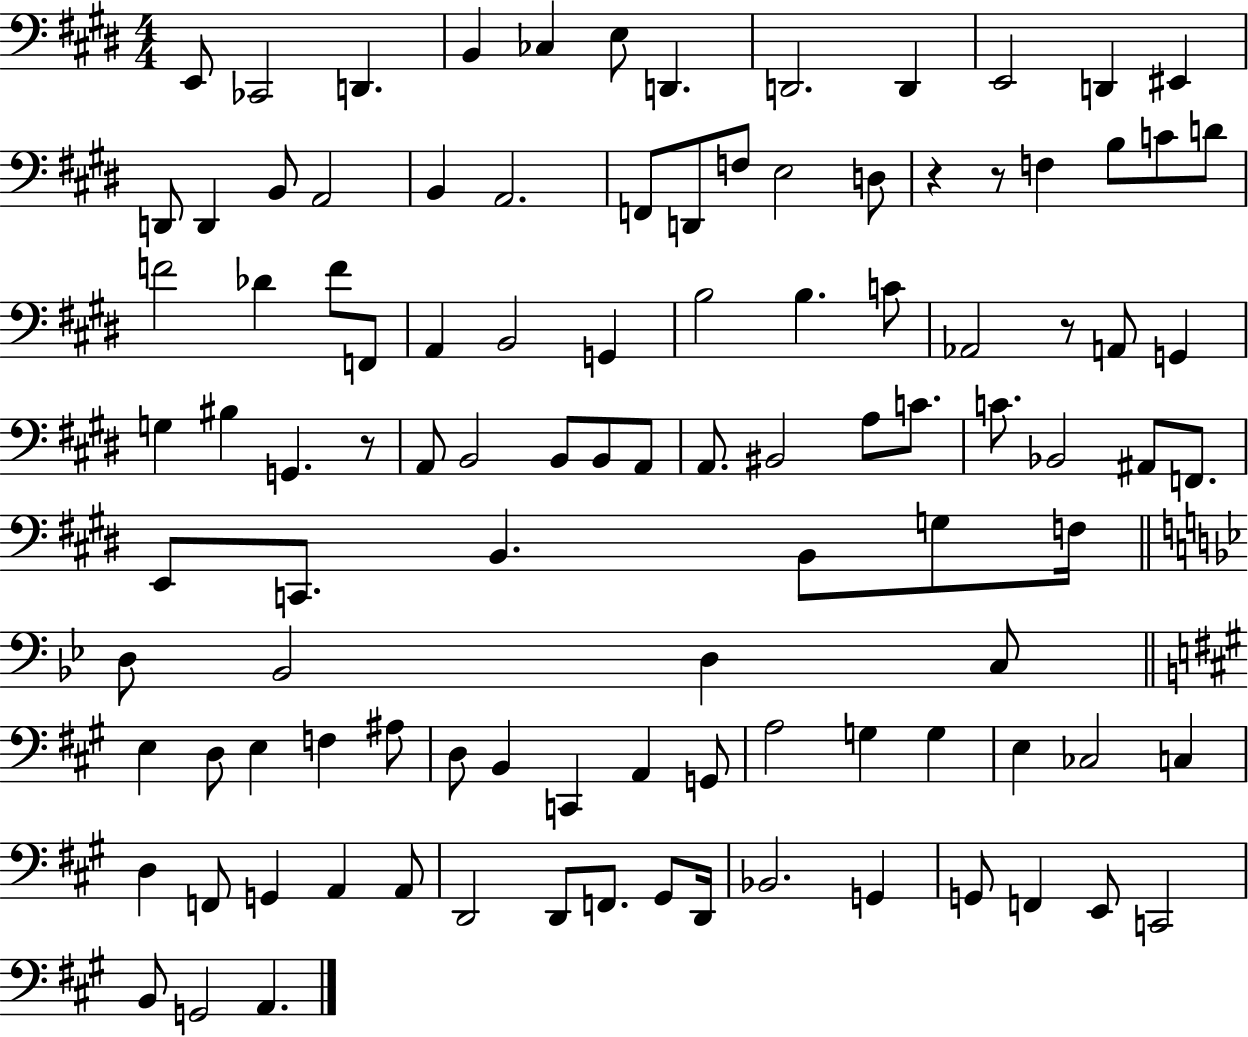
E2/e Cb2/h D2/q. B2/q Cb3/q E3/e D2/q. D2/h. D2/q E2/h D2/q E#2/q D2/e D2/q B2/e A2/h B2/q A2/h. F2/e D2/e F3/e E3/h D3/e R/q R/e F3/q B3/e C4/e D4/e F4/h Db4/q F4/e F2/e A2/q B2/h G2/q B3/h B3/q. C4/e Ab2/h R/e A2/e G2/q G3/q B#3/q G2/q. R/e A2/e B2/h B2/e B2/e A2/e A2/e. B#2/h A3/e C4/e. C4/e. Bb2/h A#2/e F2/e. E2/e C2/e. B2/q. B2/e G3/e F3/s D3/e Bb2/h D3/q C3/e E3/q D3/e E3/q F3/q A#3/e D3/e B2/q C2/q A2/q G2/e A3/h G3/q G3/q E3/q Cb3/h C3/q D3/q F2/e G2/q A2/q A2/e D2/h D2/e F2/e. G#2/e D2/s Bb2/h. G2/q G2/e F2/q E2/e C2/h B2/e G2/h A2/q.